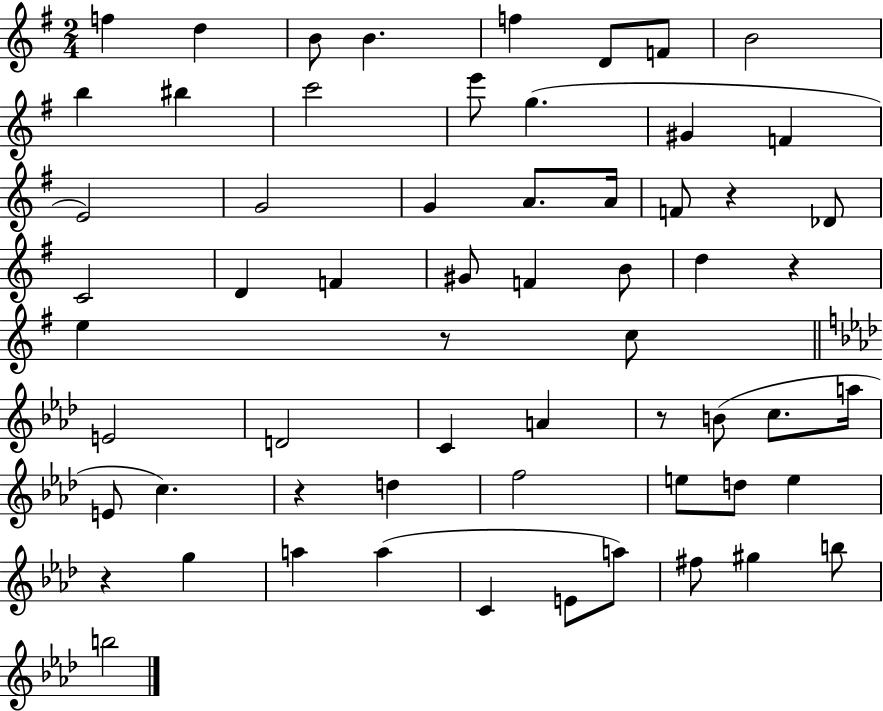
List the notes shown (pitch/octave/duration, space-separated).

F5/q D5/q B4/e B4/q. F5/q D4/e F4/e B4/h B5/q B#5/q C6/h E6/e G5/q. G#4/q F4/q E4/h G4/h G4/q A4/e. A4/s F4/e R/q Db4/e C4/h D4/q F4/q G#4/e F4/q B4/e D5/q R/q E5/q R/e C5/e E4/h D4/h C4/q A4/q R/e B4/e C5/e. A5/s E4/e C5/q. R/q D5/q F5/h E5/e D5/e E5/q R/q G5/q A5/q A5/q C4/q E4/e A5/e F#5/e G#5/q B5/e B5/h